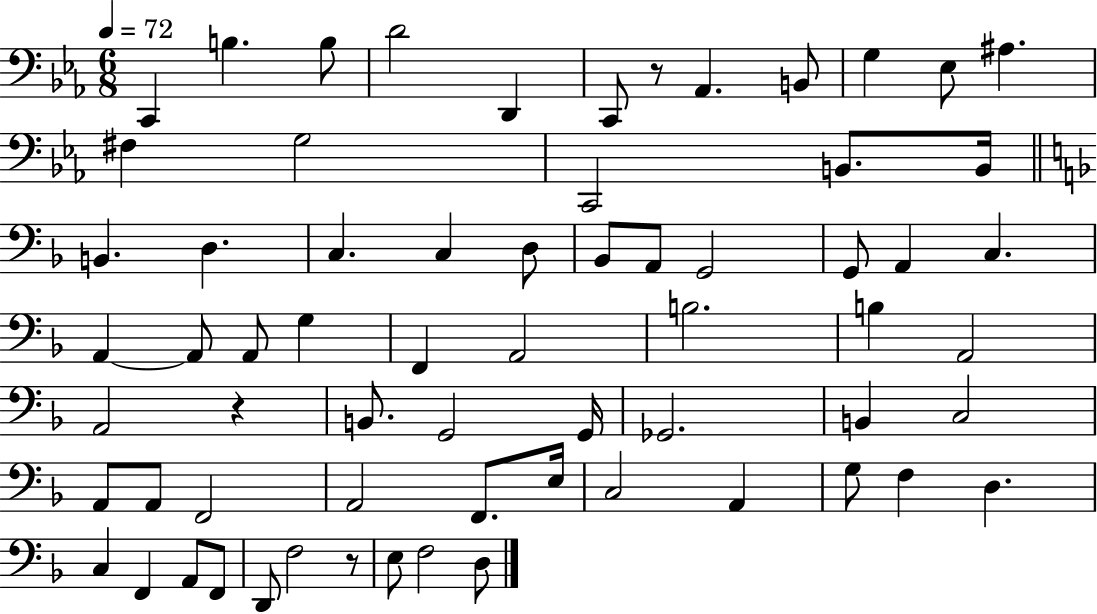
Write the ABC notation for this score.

X:1
T:
M:6/8
L:1/8
Q:1/4=72
K:Eb clef=bass
C,,2 =B,3 =B, | D4 D,,2 | C,, z A,,3 =B,, | G,2 E, ^A,3 |
^F,2 G,4 | C,,4 =B,,3/2 =B,,/2 ||
K:F clef=bass
=B,,3 D,3 | C,3 C,2 D, | B,, A,, G,,4 | G,, A,,2 C,3 |
A,,2- A,, A,, G,2 | F,,2 A,,4 | =B,6 | =B,2 A,,4 |
A,,4 z2 | =B,,3/2 G,,4 G,,/2 | _G,,6 | =B,,2 C,4 |
A,, A,, F,,4 | A,,4 F,,3/2 E,/2 | C,4 A,,2 | G, F,2 D,3 |
C,2 F,,2 A,, F,, | D,, F,4 z | E, F,4 D, |]